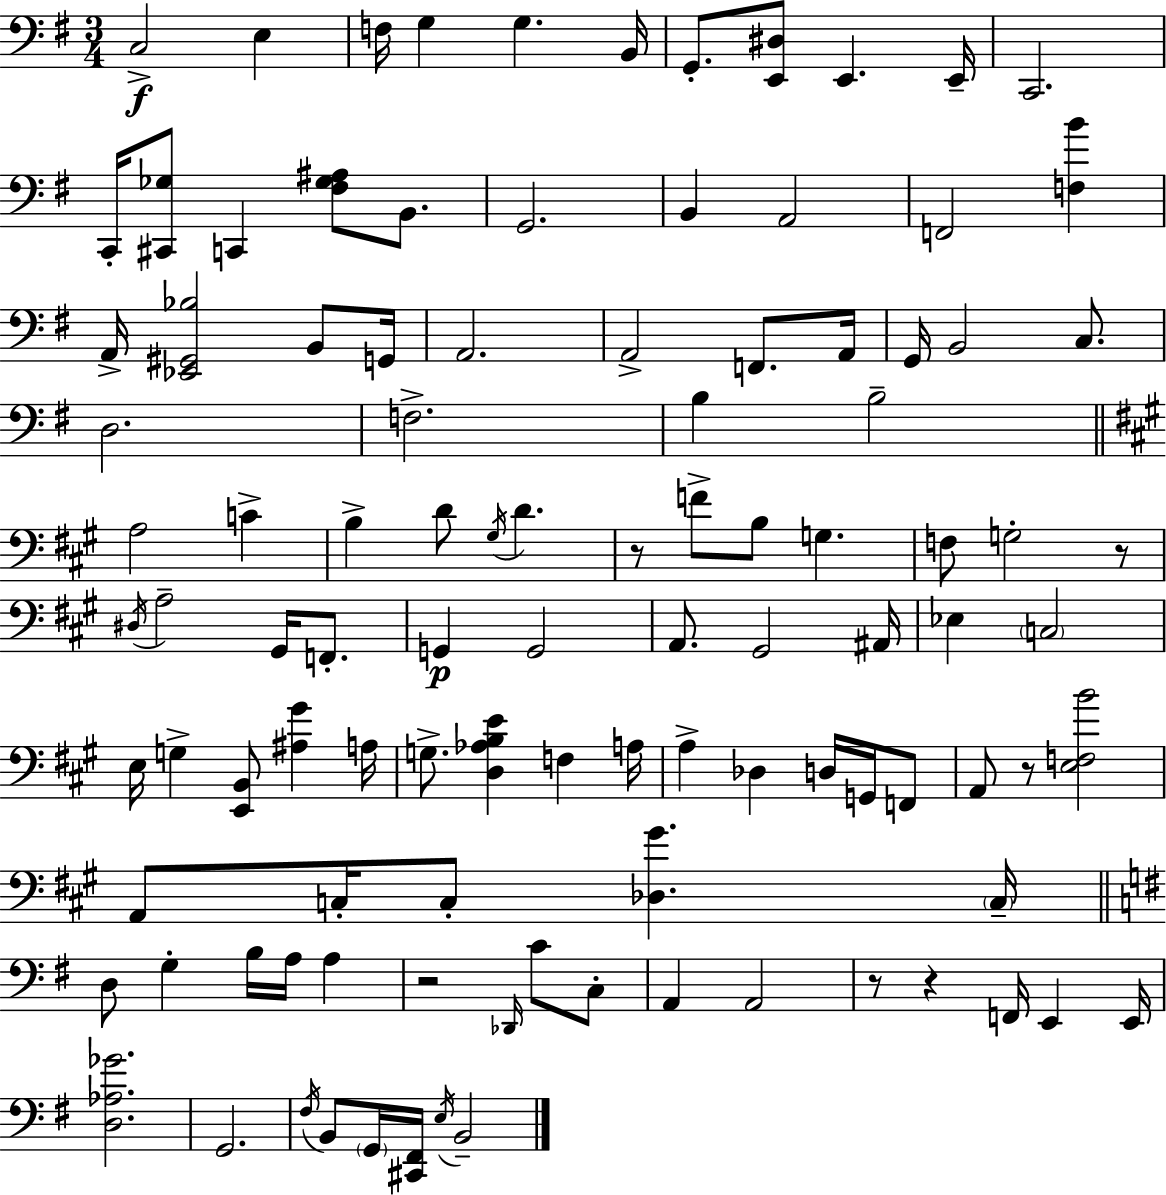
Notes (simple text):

C3/h E3/q F3/s G3/q G3/q. B2/s G2/e. [E2,D#3]/e E2/q. E2/s C2/h. C2/s [C#2,Gb3]/e C2/q [F#3,Gb3,A#3]/e B2/e. G2/h. B2/q A2/h F2/h [F3,B4]/q A2/s [Eb2,G#2,Bb3]/h B2/e G2/s A2/h. A2/h F2/e. A2/s G2/s B2/h C3/e. D3/h. F3/h. B3/q B3/h A3/h C4/q B3/q D4/e {G#3/s} D4/q. R/e F4/e B3/e G3/q. F3/e G3/h R/e {D#3/s} A3/h G#2/s F2/e. G2/q G2/h A2/e. G#2/h A#2/s Eb3/q C3/h E3/s G3/q [E2,B2]/e [A#3,G#4]/q A3/s G3/e. [D3,Ab3,B3,E4]/q F3/q A3/s A3/q Db3/q D3/s G2/s F2/e A2/e R/e [E3,F3,B4]/h A2/e C3/s C3/e [Db3,G#4]/q. C3/s D3/e G3/q B3/s A3/s A3/q R/h {Db2/s} C4/e C3/e A2/q A2/h R/e R/q F2/s E2/q E2/s [D3,Ab3,Gb4]/h. G2/h. {F#3/s} B2/e G2/s [C#2,F#2]/s {E3/s} B2/h